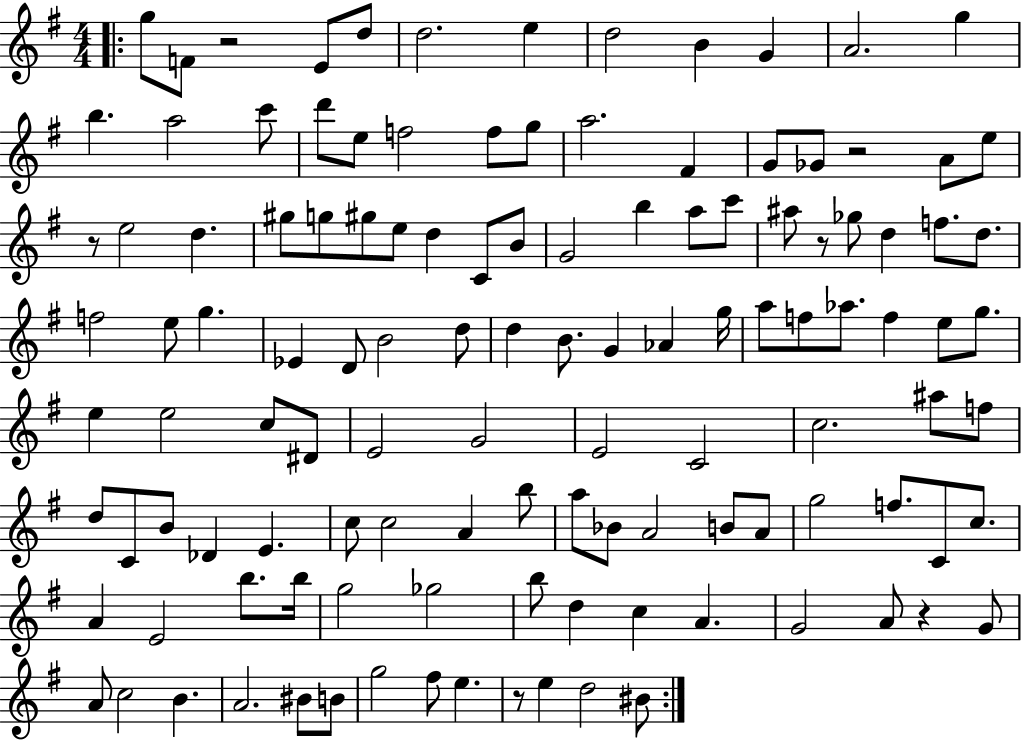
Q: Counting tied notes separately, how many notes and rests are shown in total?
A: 121